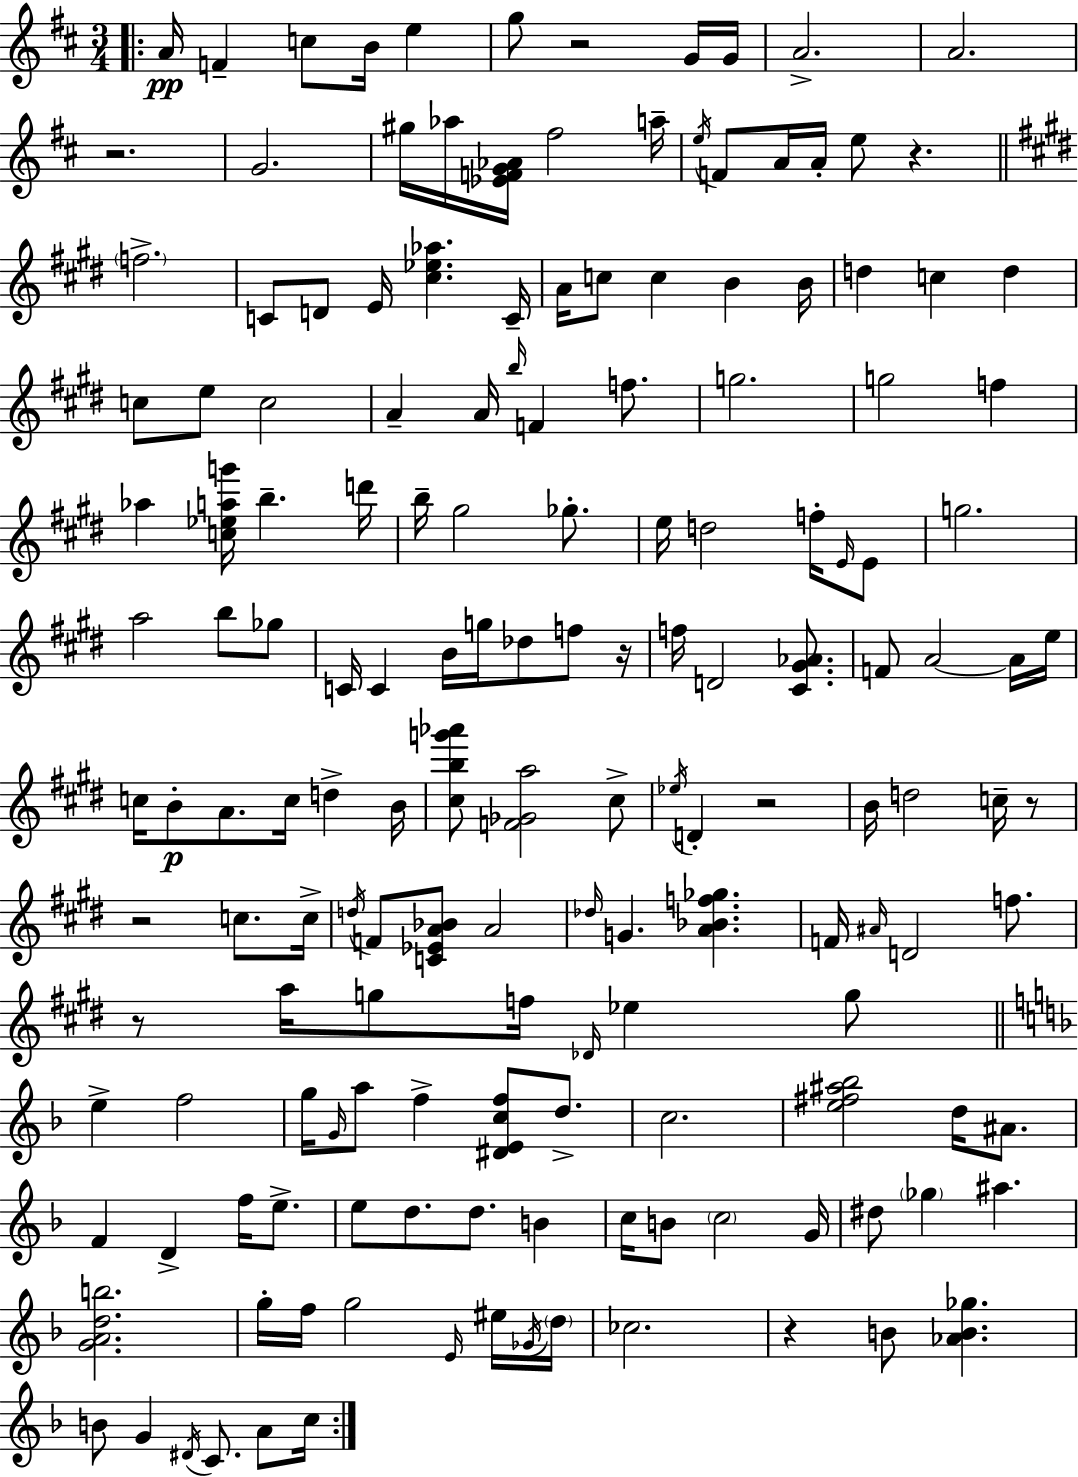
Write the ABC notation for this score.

X:1
T:
M:3/4
L:1/8
K:D
|: !pp!A/2 !tenuto!=F2 =c B/2 e2 | g z4 G/2 G/2 | !accent!A6 | A6 |
z6 | G6 | ^g/2 _a/2 [_E=F=G_A]/2 ^f4 !tenuto!=a/2 | {/e/2} =F A/2 .A/2 e z3 ||
K:E
!accent!=f6 | =C =D E/2 [^c_e_a]3 !tenuto!=C/2 | A/2 =c =c2 B2 B/2 | =d2 =c2 =d2 |
=c e =c4 | !tenuto!A2 A/2 {b/2} =F2 =f3/2 | =g6 | =g4 =f2 |
_a2 [=c_e=a=g']/2 !tenuto!b3 =d'/2 | !tenuto!b/2 g4 ._g3/2 | e/2 =d4 .=f/2 {E/2} E | =g6 |
a4 b _g | =C/2 =C2 B/2 =g/2 _d =f z/2 | =f/2 =D4 [CG_A]3/2 | =F A4- A/2 e/2 |
=c/2 !p!.B A3/2 =c/2 !accent!=d2 B/2 | [cb=g'_a'] [=F_G=a]4 !accent!c | {/_e/2} .=D2 z4 | B/2 =d4 !tenuto!=c/2 z |
z4 =c3/2 !accent!=c/2 | {/=d/2} =F [=C_EA_B] A4 | {_d/2} =G3 [A_B=f_g]3 | =F/2 {^A/2} =D4 =f3/2 |
z a/2 =g =f/2 {_D/2} _e2 =g ||
K:F
!accent!e2 f4 | g/2 {G/2} a !accent!f2 [^DEcf] !accent!=d3/2 | c6 | [e^f^ab]4 d/2 ^A3/2 |
F2 !accent!D2 f/2 !accent!e3/2 | e d3/2 d3/2 =B2 | c/2 =B c4 G/2 | ^d _g2 ^a3 |
[GAd=b]6 | .g/2 f/2 g4 {E/2} ^e/2 {/_G/2} d/2 | _c6 | z2 =B [_A=B_g]3 |
=B G2 {/^D/2} C3/2 A c/2 :|